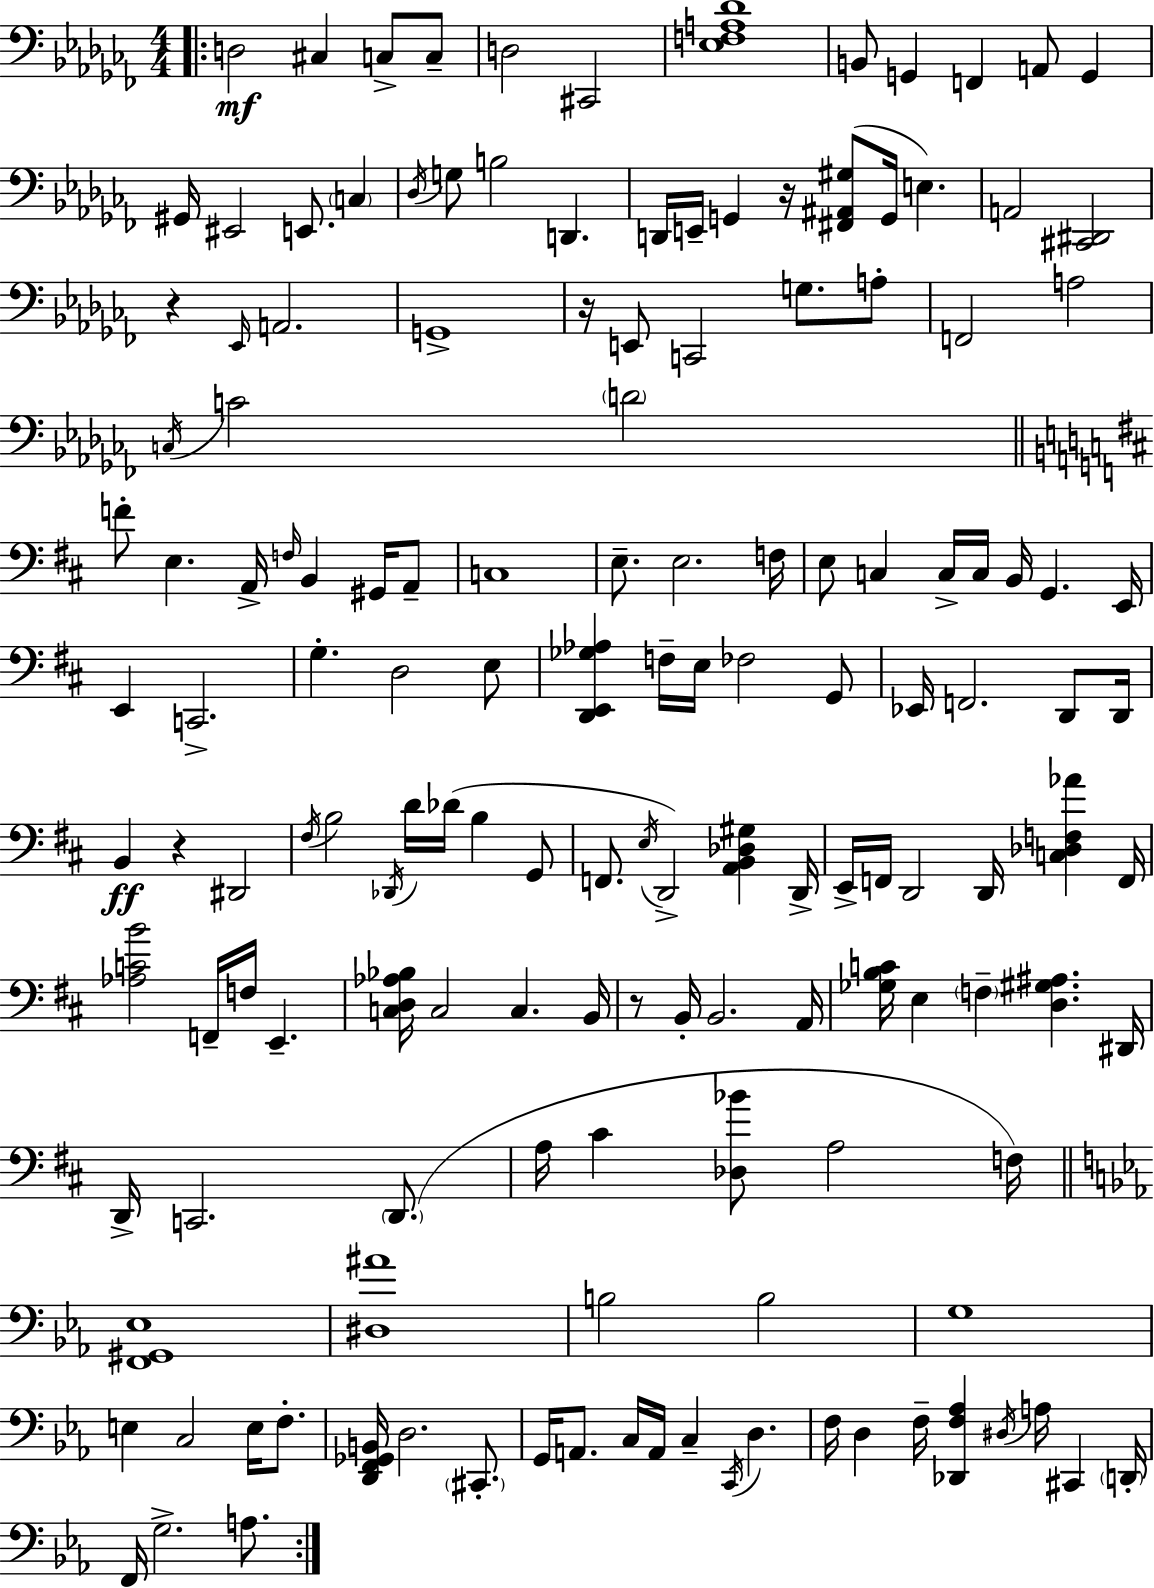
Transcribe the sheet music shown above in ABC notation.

X:1
T:
M:4/4
L:1/8
K:Abm clef=bass
|: !mf!=D,4 ^C,2 !accent!=C, !tenuto!=C, | =D,4 ^C,,4 | [E,=F,=A,D]8 | =B,, =G,,2 =F,,2 =A,, =G,,2 |
^G,,/2 ^E,,4 =E,,3/2 =C,2 | {/D,/2} =G, =B,4 =D,,3 | =D,,/2 !tenuto!=E,,/2 =G,,2 z/2 ([^F,,^A,,^G,] =G,,/2 =E,3) | =A,,4 [^C,,^D,,]4 |
z2 {E,,/2} =A,,6 | !accent!=G,,8 | z/2 =E,, =C,,4 =G,3/2 .=A, | =F,,4 =A,4 |
{/=C,/2} =C4 =D4 ||
K:D clef=bass
.=F E,3 !accent!A,,/2 {=F,/2} B,,2 ^G,,/2 !tenuto!A,, | =C,8 | !tenuto!E,3/2 E,6 =F,/2 | E, =C,2 !accent!=C,/2 =C,/2 B,,/2 G,,3 E,,/2 |
E,,2 !accent!=C,,6 | .G,3 D,4 E, | [D,,E,,_G,_A,]2 !tenuto!=F,/2 E,/2 _F,4 =G,, | _E,,/2 =F,,6 D,, D,,/2 |
!ff!B,,2 z2 ^D,,4 | {/F,/2} B,4 {/_D,,/2} =D/2 (_D/2 B,2 G,, | =F,,3/2 {/E,/2} !accent!D,,4) [A,,B,,_D,^G,]2 !accent!=D,,/2 | !accent!E,,/2 =F,,/2 D,,4 D,,/2 [=C,_D,=F,_A]2 =F,,/2 |
[_A,=CB]4 !tenuto!=F,,/2 =F,/2 !tenuto!E,,3 | [=C,D,_A,_B,]/2 =C,4 =C,3 =B,,/2 | z .B,,/2 B,,6 A,,/2 | [_G,B,=C]/2 E,2 !tenuto!=F,2 [D,^G,^A,]3 ^D,,/2 |
!accent!D,,/2 =C,,6 (D,,3/2 | A,/2 C2 [_D,_B] A,4 =F,/2) ||
K:Cm clef=bass
[F,,^G,,E,]8 | [^D,^A]8 | =B,4 =B,4 | G,8 |
=E,2 C,4 =E,/2 .F,3/2 | [D,,F,,_G,,=B,,]/2 D,6 .^C,,3/2 | G,,/2 =A,,3/2 C,/2 =A,,/2 !tenuto!C,2 {/C,,/2} D,3 | F,/2 D,2 !tenuto!F,/2 [_D,,F,A,]2 {/^D,/2} =A,/2 ^C,,2 .=D,,/2 |
F,,/2 !accent!G,6 =A,3/2 :|